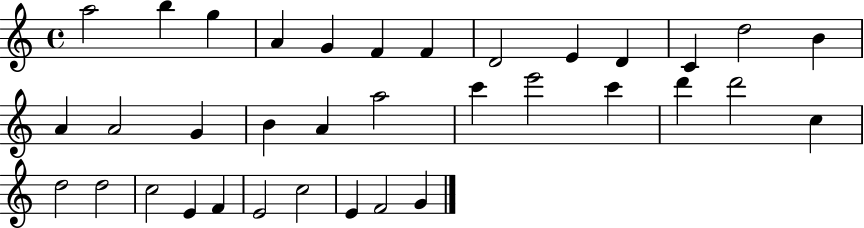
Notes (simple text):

A5/h B5/q G5/q A4/q G4/q F4/q F4/q D4/h E4/q D4/q C4/q D5/h B4/q A4/q A4/h G4/q B4/q A4/q A5/h C6/q E6/h C6/q D6/q D6/h C5/q D5/h D5/h C5/h E4/q F4/q E4/h C5/h E4/q F4/h G4/q